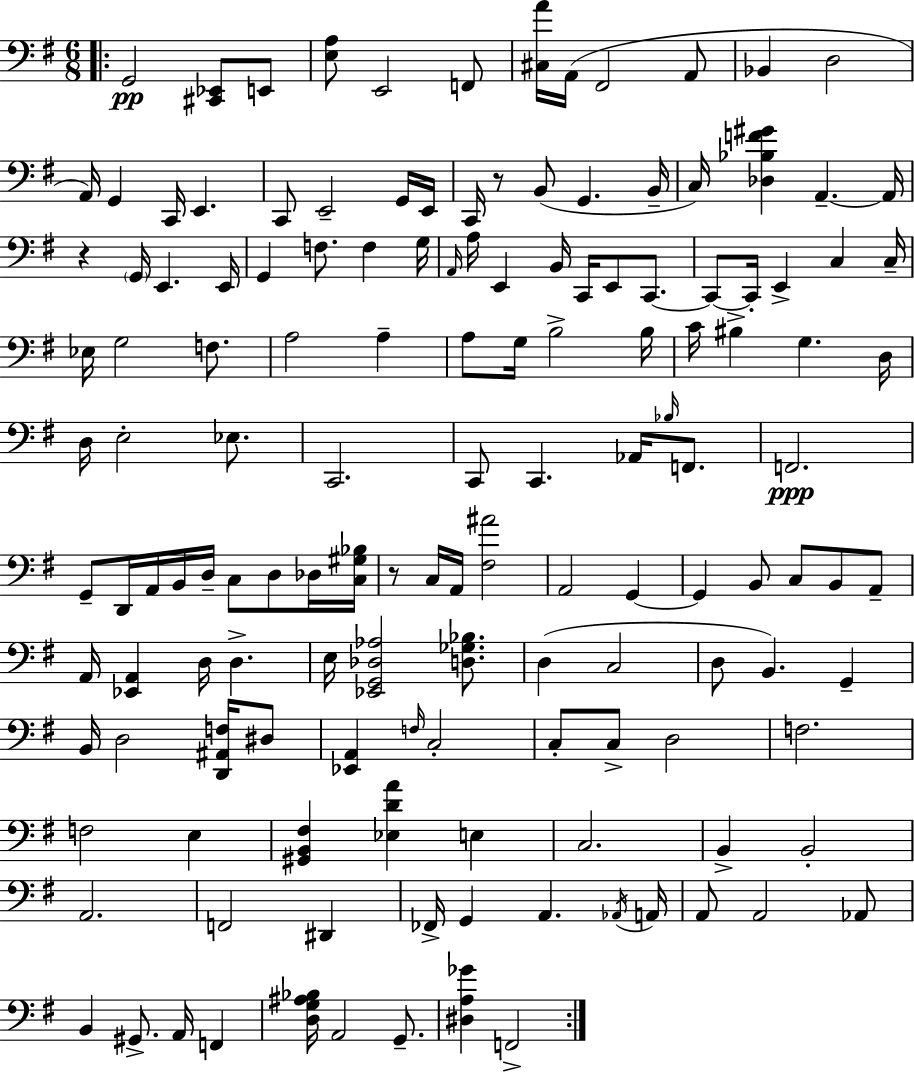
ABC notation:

X:1
T:
M:6/8
L:1/8
K:G clef=bass
|: !pp!G,,4 [^C,,_E,,] =E,, | [E,A,] E,,4 =F,, | [^C,A]/2 (A,,/2 F,,4 A,, | _B,,2 D,4 |
A,,/2) G,,2 C,,/2 E,,3 | C,, !tenuto!E,,4 G,,/2 E,,/2 | C,,/2 z (B,, G,,3 !tenuto!B,,/2 | C,/2) [_D,_B,=F^G]2 !tenuto!A,,3- A,,/2 |
z2 G,,/2 E,,3 E,,/2 | G,,2 =F,3/2 =F,2 G,/2 | {A,,/2} A,/2 E,,2 B,,/2 C,,/2 E,, C,,3/2- | C,,- .C,,/2 !accent!E,,2 C,2 !tenuto!C,/2 |
_E,/2 G,4 =F,3/2 | A,4 !tenuto!A,2 | A, G,/2 !accent!B,4 B,/2 | C/2 !accent!^B,2 G,3 D,/2 |
D,/2 .E,4 _E,3/2 | C,,6 | C,, C,,3 _A,,/2 {_B,/2} =F,,3/2 | !ppp!=F,,6 |
!tenuto!G,, D,,/2 A,,/2 B,,/2 !tenuto!D,/2 C, D, _D,/2 [C,^G,_B,]/2 | z C,/2 A,,/2 [F,^A]4 | A,,4 G,,2- | G,,2 B,, C, B,, !tenuto!A,, |
A,,/2 [_E,,A,,]2 D,/2 !accent!D,3 | E,/2 [_E,,G,,_D,_A,]4 [=D,_G,_B,]3/2 | (D,2 C,4 | D, B,,3) !tenuto!G,,2 |
B,,/2 D,4 [D,,^A,,=F,]/2 ^D, | [_E,,A,,]2 {=F,/2} .C,4 | .C, !accent!C, D,4 | =F,6 |
=F,4 E,2 | [^G,,B,,F,]2 [_E,DA]2 =E,2 | C,6 | !accent!B,,2 .B,,4 |
A,,6 | =F,,4 ^D,,2 | !accent!_F,,/2 G,,2 A,,3 {/_A,,/2} =A,,/2 | A,, A,,4 _A,, |
B,,2 !accent!^G,,3/2 A,,/2 =F,,2 | [D,G,^A,_B,]/2 =A,,4 !tenuto!G,,3/2 | [^D,A,_G]2 !accent!=F,,4 :|